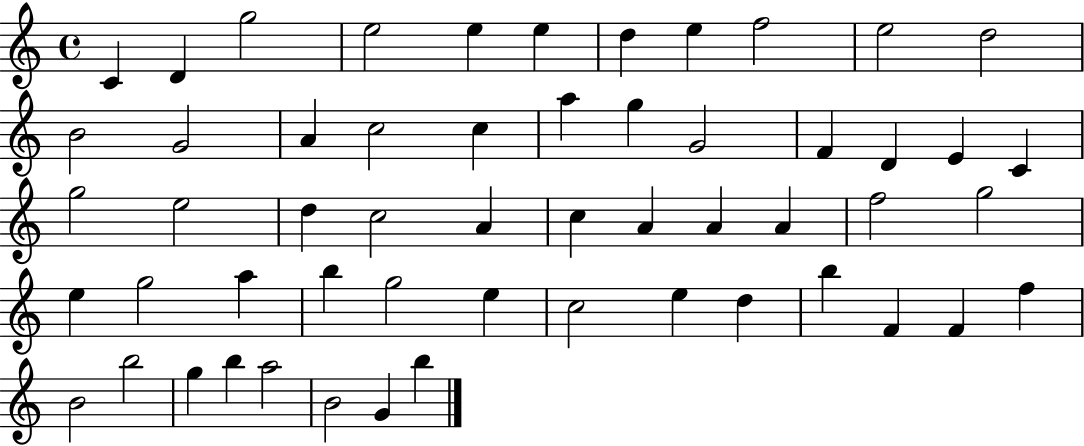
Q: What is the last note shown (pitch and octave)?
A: B5